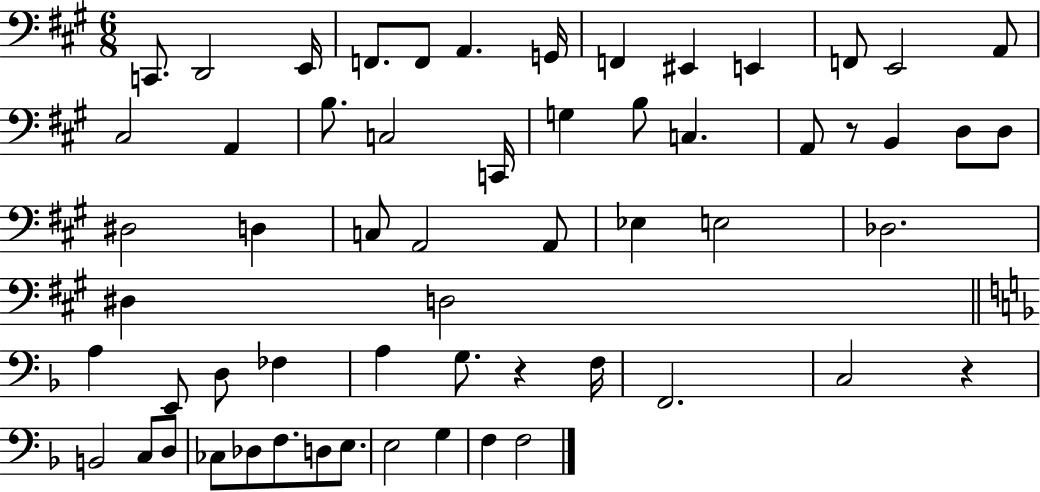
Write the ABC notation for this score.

X:1
T:
M:6/8
L:1/8
K:A clef=bass
=C,,3/2 D,,4 E,,/2 | =F,,3/2 =F,, A,,3 =G,,/2 | =F,,2 ^E,,2 =E,,2 | =F,, E,,4 A,, |
C,4 A,,2 | B,3/2 =C,4 =C,,/2 | =G,2 B, =C,3 | A,, z B,,2 D, D, |
^D,4 =D,2 | =C, A,,4 A,, | _E,2 =E,4 | _D,6 |
^D,2 =D,4 ||
K:F clef=bass
A,2 E,, D, _F,2 | A,2 G,3/2 z2 F,/2 | F,,6 | C,4 z2 |
=B,,4 C, D, | _C, _D, F,3/2 =D, E,3/2 | E,4 G,2 | F,2 F,4 |]